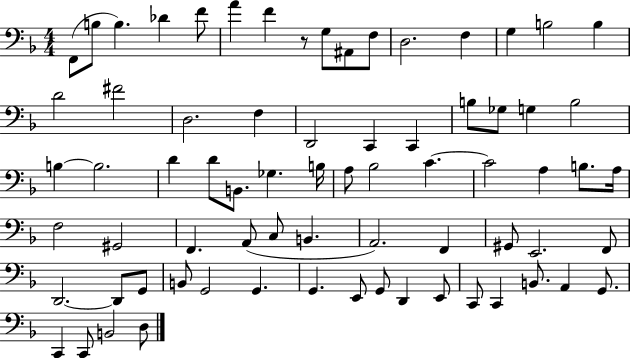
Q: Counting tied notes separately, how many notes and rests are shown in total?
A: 72